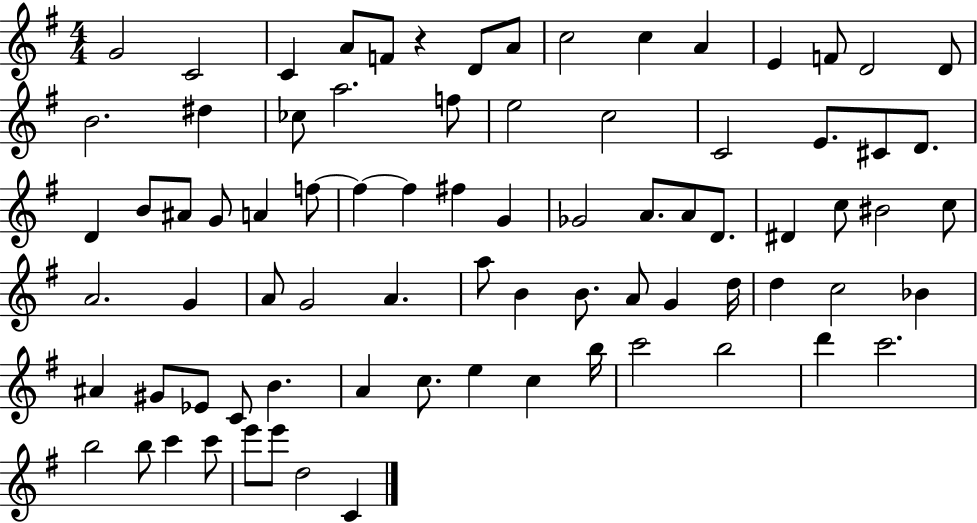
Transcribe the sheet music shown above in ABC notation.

X:1
T:
M:4/4
L:1/8
K:G
G4 C4 | C2 A =F z2 D A | c4 c2 A2 | E2 =F D4 D |
B6 ^d2 | _c a6 =f | e4 c4 | C4 E3/2 ^C D3/2 |
D2 B ^A G =A2 =f- | =f2- =f2 ^f2 G2 | _G4 A3/2 A D3/2 | ^D2 c ^B4 c |
A6 G2 | A G4 A3 | a B2 B3/2 A G2 d/2 | d2 c4 _B2 |
^A2 ^G _E C B3 | A2 c3/2 e2 c2 b/2 | c'4 b4 | d'2 c'6 |
b4 b c'2 c' | e' e' d4 C2 |]